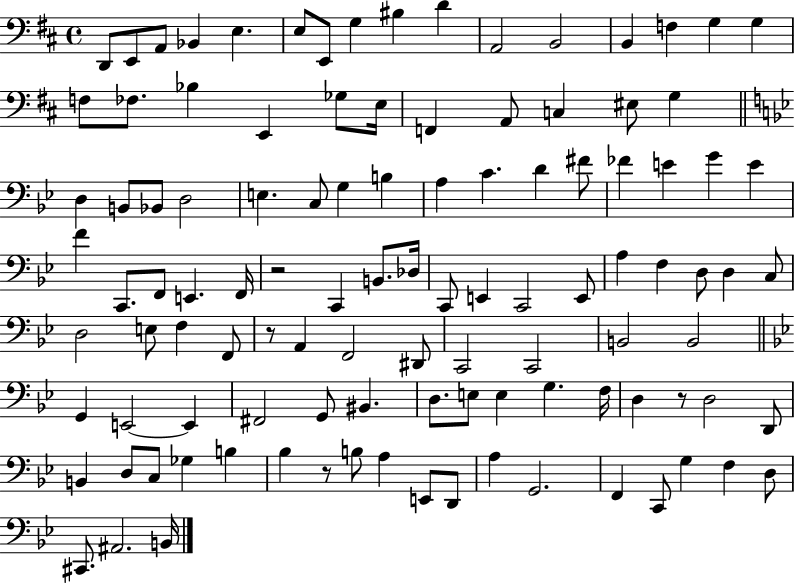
{
  \clef bass
  \time 4/4
  \defaultTimeSignature
  \key d \major
  d,8 e,8 a,8 bes,4 e4. | e8 e,8 g4 bis4 d'4 | a,2 b,2 | b,4 f4 g4 g4 | \break f8 fes8. bes4 e,4 ges8 e16 | f,4 a,8 c4 eis8 g4 | \bar "||" \break \key g \minor d4 b,8 bes,8 d2 | e4. c8 g4 b4 | a4 c'4. d'4 fis'8 | fes'4 e'4 g'4 e'4 | \break f'4 c,8. f,8 e,4. f,16 | r2 c,4 b,8. des16 | c,8 e,4 c,2 e,8 | a4 f4 d8 d4 c8 | \break d2 e8 f4 f,8 | r8 a,4 f,2 dis,8 | c,2 c,2 | b,2 b,2 | \break \bar "||" \break \key bes \major g,4 e,2~ e,4 | fis,2 g,8 bis,4. | d8. e8 e4 g4. f16 | d4 r8 d2 d,8 | \break b,4 d8 c8 ges4 b4 | bes4 r8 b8 a4 e,8 d,8 | a4 g,2. | f,4 c,8 g4 f4 d8 | \break cis,8. ais,2. b,16 | \bar "|."
}